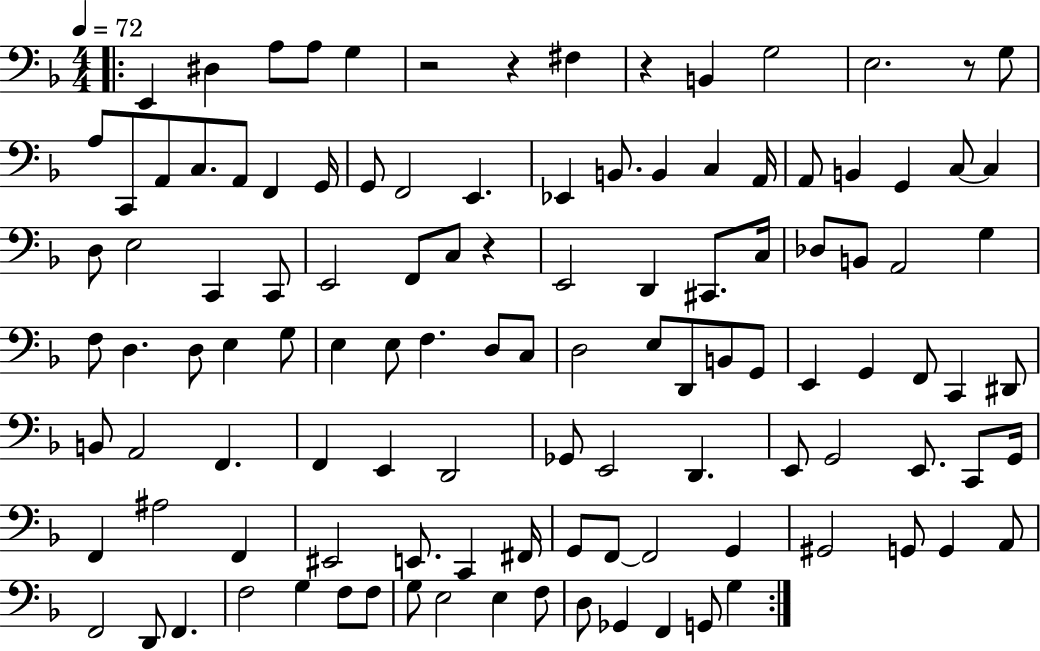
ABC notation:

X:1
T:
M:4/4
L:1/8
Q:1/4=72
K:F clef=bass
|: E,,2 ^D,2 A, A, G,2 | z4 z2 ^F,2 | z2 =B,,2 G,4 | E,6 z G, |
A, C,, A,, C,3/2 A,, F,,2 G,,/2 | G,, F,,4 E,,3 | _E,,2 =B,,3/2 =B,,2 C,2 A,,/2 | A,, =B,,2 G,,2 C,- C,2 |
D, E,4 C,,2 C,, | E,,4 F,, C, z2 | E,,4 D,,2 ^C,,3/2 =C,/2 | _D, =B,, A,,4 G,2 |
F, D,3 D, E,2 G, | E,2 E, F,3 D, C, | D,4 E, D,, =B,, G,, | E,,2 G,,2 F,, C,,2 ^D,, |
=B,, A,,4 F,,3 | F,,2 E,,2 D,,4 | _G,, E,,4 D,,3 | E,, G,,4 E,,3/2 C,, G,,/2 |
F,,2 ^A,4 F,,2 | ^E,,4 =E,,3/2 C,,2 ^F,,/2 | G,, F,,- F,,4 G,,2 | ^G,,4 =G,, =G,,2 A,, |
F,,4 D,, F,,3 | F,4 G,2 F, F, | G, E,4 E,2 F, | D, _G,,2 F,,2 =G,, =G,2 :|